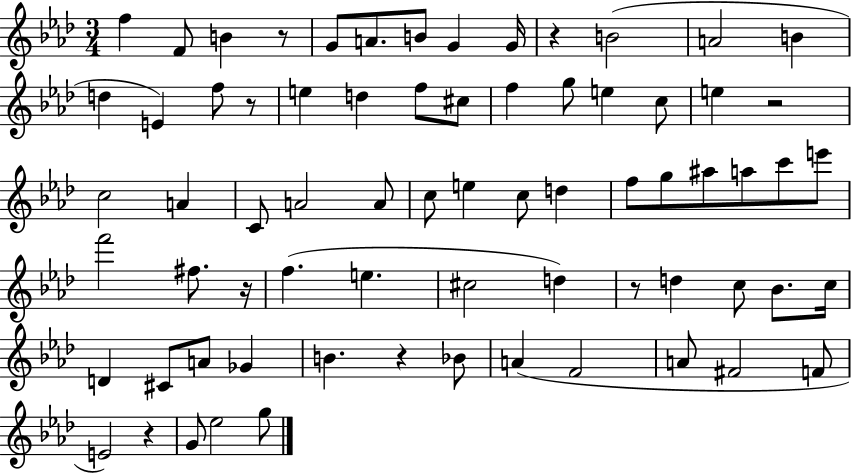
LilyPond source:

{
  \clef treble
  \numericTimeSignature
  \time 3/4
  \key aes \major
  f''4 f'8 b'4 r8 | g'8 a'8. b'8 g'4 g'16 | r4 b'2( | a'2 b'4 | \break d''4 e'4) f''8 r8 | e''4 d''4 f''8 cis''8 | f''4 g''8 e''4 c''8 | e''4 r2 | \break c''2 a'4 | c'8 a'2 a'8 | c''8 e''4 c''8 d''4 | f''8 g''8 ais''8 a''8 c'''8 e'''8 | \break f'''2 fis''8. r16 | f''4.( e''4. | cis''2 d''4) | r8 d''4 c''8 bes'8. c''16 | \break d'4 cis'8 a'8 ges'4 | b'4. r4 bes'8 | a'4( f'2 | a'8 fis'2 f'8 | \break e'2) r4 | g'8 ees''2 g''8 | \bar "|."
}